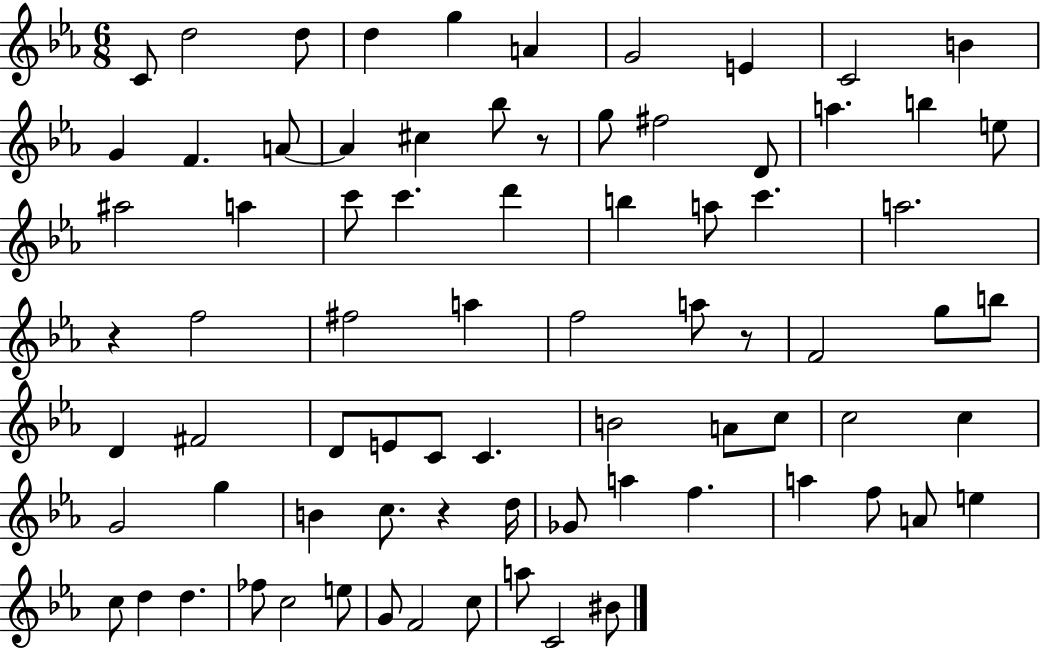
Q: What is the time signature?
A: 6/8